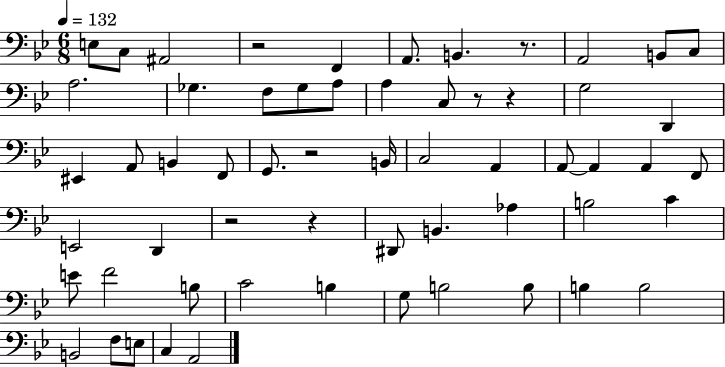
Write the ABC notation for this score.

X:1
T:
M:6/8
L:1/8
Q:1/4=132
K:Bb clef=bass
=E, C, ^A,,4 | z4 F,,2 | A,,3/2 =B,,3 z3/2 | A,,4 =B,, C, |
A,6 | _G,3 F, _G, A, | A,2 C, z z2 | G,4 D,,2 |
^E,,2 A,, =B,,2 F,, | G,,3/2 z4 =B,,/2 | C,4 A,,2 | A,,- A,,2 A,,2 F,, |
=E,,4 D,,2 | z4 z2 | ^D,, =B,,3 _A,2 | =B,4 C2 |
=E F4 =B, | C4 =B,2 | G, =B,4 =B, | =B,2 =B,4 |
=B,,4 F, =E, | C,2 A,,4 |]